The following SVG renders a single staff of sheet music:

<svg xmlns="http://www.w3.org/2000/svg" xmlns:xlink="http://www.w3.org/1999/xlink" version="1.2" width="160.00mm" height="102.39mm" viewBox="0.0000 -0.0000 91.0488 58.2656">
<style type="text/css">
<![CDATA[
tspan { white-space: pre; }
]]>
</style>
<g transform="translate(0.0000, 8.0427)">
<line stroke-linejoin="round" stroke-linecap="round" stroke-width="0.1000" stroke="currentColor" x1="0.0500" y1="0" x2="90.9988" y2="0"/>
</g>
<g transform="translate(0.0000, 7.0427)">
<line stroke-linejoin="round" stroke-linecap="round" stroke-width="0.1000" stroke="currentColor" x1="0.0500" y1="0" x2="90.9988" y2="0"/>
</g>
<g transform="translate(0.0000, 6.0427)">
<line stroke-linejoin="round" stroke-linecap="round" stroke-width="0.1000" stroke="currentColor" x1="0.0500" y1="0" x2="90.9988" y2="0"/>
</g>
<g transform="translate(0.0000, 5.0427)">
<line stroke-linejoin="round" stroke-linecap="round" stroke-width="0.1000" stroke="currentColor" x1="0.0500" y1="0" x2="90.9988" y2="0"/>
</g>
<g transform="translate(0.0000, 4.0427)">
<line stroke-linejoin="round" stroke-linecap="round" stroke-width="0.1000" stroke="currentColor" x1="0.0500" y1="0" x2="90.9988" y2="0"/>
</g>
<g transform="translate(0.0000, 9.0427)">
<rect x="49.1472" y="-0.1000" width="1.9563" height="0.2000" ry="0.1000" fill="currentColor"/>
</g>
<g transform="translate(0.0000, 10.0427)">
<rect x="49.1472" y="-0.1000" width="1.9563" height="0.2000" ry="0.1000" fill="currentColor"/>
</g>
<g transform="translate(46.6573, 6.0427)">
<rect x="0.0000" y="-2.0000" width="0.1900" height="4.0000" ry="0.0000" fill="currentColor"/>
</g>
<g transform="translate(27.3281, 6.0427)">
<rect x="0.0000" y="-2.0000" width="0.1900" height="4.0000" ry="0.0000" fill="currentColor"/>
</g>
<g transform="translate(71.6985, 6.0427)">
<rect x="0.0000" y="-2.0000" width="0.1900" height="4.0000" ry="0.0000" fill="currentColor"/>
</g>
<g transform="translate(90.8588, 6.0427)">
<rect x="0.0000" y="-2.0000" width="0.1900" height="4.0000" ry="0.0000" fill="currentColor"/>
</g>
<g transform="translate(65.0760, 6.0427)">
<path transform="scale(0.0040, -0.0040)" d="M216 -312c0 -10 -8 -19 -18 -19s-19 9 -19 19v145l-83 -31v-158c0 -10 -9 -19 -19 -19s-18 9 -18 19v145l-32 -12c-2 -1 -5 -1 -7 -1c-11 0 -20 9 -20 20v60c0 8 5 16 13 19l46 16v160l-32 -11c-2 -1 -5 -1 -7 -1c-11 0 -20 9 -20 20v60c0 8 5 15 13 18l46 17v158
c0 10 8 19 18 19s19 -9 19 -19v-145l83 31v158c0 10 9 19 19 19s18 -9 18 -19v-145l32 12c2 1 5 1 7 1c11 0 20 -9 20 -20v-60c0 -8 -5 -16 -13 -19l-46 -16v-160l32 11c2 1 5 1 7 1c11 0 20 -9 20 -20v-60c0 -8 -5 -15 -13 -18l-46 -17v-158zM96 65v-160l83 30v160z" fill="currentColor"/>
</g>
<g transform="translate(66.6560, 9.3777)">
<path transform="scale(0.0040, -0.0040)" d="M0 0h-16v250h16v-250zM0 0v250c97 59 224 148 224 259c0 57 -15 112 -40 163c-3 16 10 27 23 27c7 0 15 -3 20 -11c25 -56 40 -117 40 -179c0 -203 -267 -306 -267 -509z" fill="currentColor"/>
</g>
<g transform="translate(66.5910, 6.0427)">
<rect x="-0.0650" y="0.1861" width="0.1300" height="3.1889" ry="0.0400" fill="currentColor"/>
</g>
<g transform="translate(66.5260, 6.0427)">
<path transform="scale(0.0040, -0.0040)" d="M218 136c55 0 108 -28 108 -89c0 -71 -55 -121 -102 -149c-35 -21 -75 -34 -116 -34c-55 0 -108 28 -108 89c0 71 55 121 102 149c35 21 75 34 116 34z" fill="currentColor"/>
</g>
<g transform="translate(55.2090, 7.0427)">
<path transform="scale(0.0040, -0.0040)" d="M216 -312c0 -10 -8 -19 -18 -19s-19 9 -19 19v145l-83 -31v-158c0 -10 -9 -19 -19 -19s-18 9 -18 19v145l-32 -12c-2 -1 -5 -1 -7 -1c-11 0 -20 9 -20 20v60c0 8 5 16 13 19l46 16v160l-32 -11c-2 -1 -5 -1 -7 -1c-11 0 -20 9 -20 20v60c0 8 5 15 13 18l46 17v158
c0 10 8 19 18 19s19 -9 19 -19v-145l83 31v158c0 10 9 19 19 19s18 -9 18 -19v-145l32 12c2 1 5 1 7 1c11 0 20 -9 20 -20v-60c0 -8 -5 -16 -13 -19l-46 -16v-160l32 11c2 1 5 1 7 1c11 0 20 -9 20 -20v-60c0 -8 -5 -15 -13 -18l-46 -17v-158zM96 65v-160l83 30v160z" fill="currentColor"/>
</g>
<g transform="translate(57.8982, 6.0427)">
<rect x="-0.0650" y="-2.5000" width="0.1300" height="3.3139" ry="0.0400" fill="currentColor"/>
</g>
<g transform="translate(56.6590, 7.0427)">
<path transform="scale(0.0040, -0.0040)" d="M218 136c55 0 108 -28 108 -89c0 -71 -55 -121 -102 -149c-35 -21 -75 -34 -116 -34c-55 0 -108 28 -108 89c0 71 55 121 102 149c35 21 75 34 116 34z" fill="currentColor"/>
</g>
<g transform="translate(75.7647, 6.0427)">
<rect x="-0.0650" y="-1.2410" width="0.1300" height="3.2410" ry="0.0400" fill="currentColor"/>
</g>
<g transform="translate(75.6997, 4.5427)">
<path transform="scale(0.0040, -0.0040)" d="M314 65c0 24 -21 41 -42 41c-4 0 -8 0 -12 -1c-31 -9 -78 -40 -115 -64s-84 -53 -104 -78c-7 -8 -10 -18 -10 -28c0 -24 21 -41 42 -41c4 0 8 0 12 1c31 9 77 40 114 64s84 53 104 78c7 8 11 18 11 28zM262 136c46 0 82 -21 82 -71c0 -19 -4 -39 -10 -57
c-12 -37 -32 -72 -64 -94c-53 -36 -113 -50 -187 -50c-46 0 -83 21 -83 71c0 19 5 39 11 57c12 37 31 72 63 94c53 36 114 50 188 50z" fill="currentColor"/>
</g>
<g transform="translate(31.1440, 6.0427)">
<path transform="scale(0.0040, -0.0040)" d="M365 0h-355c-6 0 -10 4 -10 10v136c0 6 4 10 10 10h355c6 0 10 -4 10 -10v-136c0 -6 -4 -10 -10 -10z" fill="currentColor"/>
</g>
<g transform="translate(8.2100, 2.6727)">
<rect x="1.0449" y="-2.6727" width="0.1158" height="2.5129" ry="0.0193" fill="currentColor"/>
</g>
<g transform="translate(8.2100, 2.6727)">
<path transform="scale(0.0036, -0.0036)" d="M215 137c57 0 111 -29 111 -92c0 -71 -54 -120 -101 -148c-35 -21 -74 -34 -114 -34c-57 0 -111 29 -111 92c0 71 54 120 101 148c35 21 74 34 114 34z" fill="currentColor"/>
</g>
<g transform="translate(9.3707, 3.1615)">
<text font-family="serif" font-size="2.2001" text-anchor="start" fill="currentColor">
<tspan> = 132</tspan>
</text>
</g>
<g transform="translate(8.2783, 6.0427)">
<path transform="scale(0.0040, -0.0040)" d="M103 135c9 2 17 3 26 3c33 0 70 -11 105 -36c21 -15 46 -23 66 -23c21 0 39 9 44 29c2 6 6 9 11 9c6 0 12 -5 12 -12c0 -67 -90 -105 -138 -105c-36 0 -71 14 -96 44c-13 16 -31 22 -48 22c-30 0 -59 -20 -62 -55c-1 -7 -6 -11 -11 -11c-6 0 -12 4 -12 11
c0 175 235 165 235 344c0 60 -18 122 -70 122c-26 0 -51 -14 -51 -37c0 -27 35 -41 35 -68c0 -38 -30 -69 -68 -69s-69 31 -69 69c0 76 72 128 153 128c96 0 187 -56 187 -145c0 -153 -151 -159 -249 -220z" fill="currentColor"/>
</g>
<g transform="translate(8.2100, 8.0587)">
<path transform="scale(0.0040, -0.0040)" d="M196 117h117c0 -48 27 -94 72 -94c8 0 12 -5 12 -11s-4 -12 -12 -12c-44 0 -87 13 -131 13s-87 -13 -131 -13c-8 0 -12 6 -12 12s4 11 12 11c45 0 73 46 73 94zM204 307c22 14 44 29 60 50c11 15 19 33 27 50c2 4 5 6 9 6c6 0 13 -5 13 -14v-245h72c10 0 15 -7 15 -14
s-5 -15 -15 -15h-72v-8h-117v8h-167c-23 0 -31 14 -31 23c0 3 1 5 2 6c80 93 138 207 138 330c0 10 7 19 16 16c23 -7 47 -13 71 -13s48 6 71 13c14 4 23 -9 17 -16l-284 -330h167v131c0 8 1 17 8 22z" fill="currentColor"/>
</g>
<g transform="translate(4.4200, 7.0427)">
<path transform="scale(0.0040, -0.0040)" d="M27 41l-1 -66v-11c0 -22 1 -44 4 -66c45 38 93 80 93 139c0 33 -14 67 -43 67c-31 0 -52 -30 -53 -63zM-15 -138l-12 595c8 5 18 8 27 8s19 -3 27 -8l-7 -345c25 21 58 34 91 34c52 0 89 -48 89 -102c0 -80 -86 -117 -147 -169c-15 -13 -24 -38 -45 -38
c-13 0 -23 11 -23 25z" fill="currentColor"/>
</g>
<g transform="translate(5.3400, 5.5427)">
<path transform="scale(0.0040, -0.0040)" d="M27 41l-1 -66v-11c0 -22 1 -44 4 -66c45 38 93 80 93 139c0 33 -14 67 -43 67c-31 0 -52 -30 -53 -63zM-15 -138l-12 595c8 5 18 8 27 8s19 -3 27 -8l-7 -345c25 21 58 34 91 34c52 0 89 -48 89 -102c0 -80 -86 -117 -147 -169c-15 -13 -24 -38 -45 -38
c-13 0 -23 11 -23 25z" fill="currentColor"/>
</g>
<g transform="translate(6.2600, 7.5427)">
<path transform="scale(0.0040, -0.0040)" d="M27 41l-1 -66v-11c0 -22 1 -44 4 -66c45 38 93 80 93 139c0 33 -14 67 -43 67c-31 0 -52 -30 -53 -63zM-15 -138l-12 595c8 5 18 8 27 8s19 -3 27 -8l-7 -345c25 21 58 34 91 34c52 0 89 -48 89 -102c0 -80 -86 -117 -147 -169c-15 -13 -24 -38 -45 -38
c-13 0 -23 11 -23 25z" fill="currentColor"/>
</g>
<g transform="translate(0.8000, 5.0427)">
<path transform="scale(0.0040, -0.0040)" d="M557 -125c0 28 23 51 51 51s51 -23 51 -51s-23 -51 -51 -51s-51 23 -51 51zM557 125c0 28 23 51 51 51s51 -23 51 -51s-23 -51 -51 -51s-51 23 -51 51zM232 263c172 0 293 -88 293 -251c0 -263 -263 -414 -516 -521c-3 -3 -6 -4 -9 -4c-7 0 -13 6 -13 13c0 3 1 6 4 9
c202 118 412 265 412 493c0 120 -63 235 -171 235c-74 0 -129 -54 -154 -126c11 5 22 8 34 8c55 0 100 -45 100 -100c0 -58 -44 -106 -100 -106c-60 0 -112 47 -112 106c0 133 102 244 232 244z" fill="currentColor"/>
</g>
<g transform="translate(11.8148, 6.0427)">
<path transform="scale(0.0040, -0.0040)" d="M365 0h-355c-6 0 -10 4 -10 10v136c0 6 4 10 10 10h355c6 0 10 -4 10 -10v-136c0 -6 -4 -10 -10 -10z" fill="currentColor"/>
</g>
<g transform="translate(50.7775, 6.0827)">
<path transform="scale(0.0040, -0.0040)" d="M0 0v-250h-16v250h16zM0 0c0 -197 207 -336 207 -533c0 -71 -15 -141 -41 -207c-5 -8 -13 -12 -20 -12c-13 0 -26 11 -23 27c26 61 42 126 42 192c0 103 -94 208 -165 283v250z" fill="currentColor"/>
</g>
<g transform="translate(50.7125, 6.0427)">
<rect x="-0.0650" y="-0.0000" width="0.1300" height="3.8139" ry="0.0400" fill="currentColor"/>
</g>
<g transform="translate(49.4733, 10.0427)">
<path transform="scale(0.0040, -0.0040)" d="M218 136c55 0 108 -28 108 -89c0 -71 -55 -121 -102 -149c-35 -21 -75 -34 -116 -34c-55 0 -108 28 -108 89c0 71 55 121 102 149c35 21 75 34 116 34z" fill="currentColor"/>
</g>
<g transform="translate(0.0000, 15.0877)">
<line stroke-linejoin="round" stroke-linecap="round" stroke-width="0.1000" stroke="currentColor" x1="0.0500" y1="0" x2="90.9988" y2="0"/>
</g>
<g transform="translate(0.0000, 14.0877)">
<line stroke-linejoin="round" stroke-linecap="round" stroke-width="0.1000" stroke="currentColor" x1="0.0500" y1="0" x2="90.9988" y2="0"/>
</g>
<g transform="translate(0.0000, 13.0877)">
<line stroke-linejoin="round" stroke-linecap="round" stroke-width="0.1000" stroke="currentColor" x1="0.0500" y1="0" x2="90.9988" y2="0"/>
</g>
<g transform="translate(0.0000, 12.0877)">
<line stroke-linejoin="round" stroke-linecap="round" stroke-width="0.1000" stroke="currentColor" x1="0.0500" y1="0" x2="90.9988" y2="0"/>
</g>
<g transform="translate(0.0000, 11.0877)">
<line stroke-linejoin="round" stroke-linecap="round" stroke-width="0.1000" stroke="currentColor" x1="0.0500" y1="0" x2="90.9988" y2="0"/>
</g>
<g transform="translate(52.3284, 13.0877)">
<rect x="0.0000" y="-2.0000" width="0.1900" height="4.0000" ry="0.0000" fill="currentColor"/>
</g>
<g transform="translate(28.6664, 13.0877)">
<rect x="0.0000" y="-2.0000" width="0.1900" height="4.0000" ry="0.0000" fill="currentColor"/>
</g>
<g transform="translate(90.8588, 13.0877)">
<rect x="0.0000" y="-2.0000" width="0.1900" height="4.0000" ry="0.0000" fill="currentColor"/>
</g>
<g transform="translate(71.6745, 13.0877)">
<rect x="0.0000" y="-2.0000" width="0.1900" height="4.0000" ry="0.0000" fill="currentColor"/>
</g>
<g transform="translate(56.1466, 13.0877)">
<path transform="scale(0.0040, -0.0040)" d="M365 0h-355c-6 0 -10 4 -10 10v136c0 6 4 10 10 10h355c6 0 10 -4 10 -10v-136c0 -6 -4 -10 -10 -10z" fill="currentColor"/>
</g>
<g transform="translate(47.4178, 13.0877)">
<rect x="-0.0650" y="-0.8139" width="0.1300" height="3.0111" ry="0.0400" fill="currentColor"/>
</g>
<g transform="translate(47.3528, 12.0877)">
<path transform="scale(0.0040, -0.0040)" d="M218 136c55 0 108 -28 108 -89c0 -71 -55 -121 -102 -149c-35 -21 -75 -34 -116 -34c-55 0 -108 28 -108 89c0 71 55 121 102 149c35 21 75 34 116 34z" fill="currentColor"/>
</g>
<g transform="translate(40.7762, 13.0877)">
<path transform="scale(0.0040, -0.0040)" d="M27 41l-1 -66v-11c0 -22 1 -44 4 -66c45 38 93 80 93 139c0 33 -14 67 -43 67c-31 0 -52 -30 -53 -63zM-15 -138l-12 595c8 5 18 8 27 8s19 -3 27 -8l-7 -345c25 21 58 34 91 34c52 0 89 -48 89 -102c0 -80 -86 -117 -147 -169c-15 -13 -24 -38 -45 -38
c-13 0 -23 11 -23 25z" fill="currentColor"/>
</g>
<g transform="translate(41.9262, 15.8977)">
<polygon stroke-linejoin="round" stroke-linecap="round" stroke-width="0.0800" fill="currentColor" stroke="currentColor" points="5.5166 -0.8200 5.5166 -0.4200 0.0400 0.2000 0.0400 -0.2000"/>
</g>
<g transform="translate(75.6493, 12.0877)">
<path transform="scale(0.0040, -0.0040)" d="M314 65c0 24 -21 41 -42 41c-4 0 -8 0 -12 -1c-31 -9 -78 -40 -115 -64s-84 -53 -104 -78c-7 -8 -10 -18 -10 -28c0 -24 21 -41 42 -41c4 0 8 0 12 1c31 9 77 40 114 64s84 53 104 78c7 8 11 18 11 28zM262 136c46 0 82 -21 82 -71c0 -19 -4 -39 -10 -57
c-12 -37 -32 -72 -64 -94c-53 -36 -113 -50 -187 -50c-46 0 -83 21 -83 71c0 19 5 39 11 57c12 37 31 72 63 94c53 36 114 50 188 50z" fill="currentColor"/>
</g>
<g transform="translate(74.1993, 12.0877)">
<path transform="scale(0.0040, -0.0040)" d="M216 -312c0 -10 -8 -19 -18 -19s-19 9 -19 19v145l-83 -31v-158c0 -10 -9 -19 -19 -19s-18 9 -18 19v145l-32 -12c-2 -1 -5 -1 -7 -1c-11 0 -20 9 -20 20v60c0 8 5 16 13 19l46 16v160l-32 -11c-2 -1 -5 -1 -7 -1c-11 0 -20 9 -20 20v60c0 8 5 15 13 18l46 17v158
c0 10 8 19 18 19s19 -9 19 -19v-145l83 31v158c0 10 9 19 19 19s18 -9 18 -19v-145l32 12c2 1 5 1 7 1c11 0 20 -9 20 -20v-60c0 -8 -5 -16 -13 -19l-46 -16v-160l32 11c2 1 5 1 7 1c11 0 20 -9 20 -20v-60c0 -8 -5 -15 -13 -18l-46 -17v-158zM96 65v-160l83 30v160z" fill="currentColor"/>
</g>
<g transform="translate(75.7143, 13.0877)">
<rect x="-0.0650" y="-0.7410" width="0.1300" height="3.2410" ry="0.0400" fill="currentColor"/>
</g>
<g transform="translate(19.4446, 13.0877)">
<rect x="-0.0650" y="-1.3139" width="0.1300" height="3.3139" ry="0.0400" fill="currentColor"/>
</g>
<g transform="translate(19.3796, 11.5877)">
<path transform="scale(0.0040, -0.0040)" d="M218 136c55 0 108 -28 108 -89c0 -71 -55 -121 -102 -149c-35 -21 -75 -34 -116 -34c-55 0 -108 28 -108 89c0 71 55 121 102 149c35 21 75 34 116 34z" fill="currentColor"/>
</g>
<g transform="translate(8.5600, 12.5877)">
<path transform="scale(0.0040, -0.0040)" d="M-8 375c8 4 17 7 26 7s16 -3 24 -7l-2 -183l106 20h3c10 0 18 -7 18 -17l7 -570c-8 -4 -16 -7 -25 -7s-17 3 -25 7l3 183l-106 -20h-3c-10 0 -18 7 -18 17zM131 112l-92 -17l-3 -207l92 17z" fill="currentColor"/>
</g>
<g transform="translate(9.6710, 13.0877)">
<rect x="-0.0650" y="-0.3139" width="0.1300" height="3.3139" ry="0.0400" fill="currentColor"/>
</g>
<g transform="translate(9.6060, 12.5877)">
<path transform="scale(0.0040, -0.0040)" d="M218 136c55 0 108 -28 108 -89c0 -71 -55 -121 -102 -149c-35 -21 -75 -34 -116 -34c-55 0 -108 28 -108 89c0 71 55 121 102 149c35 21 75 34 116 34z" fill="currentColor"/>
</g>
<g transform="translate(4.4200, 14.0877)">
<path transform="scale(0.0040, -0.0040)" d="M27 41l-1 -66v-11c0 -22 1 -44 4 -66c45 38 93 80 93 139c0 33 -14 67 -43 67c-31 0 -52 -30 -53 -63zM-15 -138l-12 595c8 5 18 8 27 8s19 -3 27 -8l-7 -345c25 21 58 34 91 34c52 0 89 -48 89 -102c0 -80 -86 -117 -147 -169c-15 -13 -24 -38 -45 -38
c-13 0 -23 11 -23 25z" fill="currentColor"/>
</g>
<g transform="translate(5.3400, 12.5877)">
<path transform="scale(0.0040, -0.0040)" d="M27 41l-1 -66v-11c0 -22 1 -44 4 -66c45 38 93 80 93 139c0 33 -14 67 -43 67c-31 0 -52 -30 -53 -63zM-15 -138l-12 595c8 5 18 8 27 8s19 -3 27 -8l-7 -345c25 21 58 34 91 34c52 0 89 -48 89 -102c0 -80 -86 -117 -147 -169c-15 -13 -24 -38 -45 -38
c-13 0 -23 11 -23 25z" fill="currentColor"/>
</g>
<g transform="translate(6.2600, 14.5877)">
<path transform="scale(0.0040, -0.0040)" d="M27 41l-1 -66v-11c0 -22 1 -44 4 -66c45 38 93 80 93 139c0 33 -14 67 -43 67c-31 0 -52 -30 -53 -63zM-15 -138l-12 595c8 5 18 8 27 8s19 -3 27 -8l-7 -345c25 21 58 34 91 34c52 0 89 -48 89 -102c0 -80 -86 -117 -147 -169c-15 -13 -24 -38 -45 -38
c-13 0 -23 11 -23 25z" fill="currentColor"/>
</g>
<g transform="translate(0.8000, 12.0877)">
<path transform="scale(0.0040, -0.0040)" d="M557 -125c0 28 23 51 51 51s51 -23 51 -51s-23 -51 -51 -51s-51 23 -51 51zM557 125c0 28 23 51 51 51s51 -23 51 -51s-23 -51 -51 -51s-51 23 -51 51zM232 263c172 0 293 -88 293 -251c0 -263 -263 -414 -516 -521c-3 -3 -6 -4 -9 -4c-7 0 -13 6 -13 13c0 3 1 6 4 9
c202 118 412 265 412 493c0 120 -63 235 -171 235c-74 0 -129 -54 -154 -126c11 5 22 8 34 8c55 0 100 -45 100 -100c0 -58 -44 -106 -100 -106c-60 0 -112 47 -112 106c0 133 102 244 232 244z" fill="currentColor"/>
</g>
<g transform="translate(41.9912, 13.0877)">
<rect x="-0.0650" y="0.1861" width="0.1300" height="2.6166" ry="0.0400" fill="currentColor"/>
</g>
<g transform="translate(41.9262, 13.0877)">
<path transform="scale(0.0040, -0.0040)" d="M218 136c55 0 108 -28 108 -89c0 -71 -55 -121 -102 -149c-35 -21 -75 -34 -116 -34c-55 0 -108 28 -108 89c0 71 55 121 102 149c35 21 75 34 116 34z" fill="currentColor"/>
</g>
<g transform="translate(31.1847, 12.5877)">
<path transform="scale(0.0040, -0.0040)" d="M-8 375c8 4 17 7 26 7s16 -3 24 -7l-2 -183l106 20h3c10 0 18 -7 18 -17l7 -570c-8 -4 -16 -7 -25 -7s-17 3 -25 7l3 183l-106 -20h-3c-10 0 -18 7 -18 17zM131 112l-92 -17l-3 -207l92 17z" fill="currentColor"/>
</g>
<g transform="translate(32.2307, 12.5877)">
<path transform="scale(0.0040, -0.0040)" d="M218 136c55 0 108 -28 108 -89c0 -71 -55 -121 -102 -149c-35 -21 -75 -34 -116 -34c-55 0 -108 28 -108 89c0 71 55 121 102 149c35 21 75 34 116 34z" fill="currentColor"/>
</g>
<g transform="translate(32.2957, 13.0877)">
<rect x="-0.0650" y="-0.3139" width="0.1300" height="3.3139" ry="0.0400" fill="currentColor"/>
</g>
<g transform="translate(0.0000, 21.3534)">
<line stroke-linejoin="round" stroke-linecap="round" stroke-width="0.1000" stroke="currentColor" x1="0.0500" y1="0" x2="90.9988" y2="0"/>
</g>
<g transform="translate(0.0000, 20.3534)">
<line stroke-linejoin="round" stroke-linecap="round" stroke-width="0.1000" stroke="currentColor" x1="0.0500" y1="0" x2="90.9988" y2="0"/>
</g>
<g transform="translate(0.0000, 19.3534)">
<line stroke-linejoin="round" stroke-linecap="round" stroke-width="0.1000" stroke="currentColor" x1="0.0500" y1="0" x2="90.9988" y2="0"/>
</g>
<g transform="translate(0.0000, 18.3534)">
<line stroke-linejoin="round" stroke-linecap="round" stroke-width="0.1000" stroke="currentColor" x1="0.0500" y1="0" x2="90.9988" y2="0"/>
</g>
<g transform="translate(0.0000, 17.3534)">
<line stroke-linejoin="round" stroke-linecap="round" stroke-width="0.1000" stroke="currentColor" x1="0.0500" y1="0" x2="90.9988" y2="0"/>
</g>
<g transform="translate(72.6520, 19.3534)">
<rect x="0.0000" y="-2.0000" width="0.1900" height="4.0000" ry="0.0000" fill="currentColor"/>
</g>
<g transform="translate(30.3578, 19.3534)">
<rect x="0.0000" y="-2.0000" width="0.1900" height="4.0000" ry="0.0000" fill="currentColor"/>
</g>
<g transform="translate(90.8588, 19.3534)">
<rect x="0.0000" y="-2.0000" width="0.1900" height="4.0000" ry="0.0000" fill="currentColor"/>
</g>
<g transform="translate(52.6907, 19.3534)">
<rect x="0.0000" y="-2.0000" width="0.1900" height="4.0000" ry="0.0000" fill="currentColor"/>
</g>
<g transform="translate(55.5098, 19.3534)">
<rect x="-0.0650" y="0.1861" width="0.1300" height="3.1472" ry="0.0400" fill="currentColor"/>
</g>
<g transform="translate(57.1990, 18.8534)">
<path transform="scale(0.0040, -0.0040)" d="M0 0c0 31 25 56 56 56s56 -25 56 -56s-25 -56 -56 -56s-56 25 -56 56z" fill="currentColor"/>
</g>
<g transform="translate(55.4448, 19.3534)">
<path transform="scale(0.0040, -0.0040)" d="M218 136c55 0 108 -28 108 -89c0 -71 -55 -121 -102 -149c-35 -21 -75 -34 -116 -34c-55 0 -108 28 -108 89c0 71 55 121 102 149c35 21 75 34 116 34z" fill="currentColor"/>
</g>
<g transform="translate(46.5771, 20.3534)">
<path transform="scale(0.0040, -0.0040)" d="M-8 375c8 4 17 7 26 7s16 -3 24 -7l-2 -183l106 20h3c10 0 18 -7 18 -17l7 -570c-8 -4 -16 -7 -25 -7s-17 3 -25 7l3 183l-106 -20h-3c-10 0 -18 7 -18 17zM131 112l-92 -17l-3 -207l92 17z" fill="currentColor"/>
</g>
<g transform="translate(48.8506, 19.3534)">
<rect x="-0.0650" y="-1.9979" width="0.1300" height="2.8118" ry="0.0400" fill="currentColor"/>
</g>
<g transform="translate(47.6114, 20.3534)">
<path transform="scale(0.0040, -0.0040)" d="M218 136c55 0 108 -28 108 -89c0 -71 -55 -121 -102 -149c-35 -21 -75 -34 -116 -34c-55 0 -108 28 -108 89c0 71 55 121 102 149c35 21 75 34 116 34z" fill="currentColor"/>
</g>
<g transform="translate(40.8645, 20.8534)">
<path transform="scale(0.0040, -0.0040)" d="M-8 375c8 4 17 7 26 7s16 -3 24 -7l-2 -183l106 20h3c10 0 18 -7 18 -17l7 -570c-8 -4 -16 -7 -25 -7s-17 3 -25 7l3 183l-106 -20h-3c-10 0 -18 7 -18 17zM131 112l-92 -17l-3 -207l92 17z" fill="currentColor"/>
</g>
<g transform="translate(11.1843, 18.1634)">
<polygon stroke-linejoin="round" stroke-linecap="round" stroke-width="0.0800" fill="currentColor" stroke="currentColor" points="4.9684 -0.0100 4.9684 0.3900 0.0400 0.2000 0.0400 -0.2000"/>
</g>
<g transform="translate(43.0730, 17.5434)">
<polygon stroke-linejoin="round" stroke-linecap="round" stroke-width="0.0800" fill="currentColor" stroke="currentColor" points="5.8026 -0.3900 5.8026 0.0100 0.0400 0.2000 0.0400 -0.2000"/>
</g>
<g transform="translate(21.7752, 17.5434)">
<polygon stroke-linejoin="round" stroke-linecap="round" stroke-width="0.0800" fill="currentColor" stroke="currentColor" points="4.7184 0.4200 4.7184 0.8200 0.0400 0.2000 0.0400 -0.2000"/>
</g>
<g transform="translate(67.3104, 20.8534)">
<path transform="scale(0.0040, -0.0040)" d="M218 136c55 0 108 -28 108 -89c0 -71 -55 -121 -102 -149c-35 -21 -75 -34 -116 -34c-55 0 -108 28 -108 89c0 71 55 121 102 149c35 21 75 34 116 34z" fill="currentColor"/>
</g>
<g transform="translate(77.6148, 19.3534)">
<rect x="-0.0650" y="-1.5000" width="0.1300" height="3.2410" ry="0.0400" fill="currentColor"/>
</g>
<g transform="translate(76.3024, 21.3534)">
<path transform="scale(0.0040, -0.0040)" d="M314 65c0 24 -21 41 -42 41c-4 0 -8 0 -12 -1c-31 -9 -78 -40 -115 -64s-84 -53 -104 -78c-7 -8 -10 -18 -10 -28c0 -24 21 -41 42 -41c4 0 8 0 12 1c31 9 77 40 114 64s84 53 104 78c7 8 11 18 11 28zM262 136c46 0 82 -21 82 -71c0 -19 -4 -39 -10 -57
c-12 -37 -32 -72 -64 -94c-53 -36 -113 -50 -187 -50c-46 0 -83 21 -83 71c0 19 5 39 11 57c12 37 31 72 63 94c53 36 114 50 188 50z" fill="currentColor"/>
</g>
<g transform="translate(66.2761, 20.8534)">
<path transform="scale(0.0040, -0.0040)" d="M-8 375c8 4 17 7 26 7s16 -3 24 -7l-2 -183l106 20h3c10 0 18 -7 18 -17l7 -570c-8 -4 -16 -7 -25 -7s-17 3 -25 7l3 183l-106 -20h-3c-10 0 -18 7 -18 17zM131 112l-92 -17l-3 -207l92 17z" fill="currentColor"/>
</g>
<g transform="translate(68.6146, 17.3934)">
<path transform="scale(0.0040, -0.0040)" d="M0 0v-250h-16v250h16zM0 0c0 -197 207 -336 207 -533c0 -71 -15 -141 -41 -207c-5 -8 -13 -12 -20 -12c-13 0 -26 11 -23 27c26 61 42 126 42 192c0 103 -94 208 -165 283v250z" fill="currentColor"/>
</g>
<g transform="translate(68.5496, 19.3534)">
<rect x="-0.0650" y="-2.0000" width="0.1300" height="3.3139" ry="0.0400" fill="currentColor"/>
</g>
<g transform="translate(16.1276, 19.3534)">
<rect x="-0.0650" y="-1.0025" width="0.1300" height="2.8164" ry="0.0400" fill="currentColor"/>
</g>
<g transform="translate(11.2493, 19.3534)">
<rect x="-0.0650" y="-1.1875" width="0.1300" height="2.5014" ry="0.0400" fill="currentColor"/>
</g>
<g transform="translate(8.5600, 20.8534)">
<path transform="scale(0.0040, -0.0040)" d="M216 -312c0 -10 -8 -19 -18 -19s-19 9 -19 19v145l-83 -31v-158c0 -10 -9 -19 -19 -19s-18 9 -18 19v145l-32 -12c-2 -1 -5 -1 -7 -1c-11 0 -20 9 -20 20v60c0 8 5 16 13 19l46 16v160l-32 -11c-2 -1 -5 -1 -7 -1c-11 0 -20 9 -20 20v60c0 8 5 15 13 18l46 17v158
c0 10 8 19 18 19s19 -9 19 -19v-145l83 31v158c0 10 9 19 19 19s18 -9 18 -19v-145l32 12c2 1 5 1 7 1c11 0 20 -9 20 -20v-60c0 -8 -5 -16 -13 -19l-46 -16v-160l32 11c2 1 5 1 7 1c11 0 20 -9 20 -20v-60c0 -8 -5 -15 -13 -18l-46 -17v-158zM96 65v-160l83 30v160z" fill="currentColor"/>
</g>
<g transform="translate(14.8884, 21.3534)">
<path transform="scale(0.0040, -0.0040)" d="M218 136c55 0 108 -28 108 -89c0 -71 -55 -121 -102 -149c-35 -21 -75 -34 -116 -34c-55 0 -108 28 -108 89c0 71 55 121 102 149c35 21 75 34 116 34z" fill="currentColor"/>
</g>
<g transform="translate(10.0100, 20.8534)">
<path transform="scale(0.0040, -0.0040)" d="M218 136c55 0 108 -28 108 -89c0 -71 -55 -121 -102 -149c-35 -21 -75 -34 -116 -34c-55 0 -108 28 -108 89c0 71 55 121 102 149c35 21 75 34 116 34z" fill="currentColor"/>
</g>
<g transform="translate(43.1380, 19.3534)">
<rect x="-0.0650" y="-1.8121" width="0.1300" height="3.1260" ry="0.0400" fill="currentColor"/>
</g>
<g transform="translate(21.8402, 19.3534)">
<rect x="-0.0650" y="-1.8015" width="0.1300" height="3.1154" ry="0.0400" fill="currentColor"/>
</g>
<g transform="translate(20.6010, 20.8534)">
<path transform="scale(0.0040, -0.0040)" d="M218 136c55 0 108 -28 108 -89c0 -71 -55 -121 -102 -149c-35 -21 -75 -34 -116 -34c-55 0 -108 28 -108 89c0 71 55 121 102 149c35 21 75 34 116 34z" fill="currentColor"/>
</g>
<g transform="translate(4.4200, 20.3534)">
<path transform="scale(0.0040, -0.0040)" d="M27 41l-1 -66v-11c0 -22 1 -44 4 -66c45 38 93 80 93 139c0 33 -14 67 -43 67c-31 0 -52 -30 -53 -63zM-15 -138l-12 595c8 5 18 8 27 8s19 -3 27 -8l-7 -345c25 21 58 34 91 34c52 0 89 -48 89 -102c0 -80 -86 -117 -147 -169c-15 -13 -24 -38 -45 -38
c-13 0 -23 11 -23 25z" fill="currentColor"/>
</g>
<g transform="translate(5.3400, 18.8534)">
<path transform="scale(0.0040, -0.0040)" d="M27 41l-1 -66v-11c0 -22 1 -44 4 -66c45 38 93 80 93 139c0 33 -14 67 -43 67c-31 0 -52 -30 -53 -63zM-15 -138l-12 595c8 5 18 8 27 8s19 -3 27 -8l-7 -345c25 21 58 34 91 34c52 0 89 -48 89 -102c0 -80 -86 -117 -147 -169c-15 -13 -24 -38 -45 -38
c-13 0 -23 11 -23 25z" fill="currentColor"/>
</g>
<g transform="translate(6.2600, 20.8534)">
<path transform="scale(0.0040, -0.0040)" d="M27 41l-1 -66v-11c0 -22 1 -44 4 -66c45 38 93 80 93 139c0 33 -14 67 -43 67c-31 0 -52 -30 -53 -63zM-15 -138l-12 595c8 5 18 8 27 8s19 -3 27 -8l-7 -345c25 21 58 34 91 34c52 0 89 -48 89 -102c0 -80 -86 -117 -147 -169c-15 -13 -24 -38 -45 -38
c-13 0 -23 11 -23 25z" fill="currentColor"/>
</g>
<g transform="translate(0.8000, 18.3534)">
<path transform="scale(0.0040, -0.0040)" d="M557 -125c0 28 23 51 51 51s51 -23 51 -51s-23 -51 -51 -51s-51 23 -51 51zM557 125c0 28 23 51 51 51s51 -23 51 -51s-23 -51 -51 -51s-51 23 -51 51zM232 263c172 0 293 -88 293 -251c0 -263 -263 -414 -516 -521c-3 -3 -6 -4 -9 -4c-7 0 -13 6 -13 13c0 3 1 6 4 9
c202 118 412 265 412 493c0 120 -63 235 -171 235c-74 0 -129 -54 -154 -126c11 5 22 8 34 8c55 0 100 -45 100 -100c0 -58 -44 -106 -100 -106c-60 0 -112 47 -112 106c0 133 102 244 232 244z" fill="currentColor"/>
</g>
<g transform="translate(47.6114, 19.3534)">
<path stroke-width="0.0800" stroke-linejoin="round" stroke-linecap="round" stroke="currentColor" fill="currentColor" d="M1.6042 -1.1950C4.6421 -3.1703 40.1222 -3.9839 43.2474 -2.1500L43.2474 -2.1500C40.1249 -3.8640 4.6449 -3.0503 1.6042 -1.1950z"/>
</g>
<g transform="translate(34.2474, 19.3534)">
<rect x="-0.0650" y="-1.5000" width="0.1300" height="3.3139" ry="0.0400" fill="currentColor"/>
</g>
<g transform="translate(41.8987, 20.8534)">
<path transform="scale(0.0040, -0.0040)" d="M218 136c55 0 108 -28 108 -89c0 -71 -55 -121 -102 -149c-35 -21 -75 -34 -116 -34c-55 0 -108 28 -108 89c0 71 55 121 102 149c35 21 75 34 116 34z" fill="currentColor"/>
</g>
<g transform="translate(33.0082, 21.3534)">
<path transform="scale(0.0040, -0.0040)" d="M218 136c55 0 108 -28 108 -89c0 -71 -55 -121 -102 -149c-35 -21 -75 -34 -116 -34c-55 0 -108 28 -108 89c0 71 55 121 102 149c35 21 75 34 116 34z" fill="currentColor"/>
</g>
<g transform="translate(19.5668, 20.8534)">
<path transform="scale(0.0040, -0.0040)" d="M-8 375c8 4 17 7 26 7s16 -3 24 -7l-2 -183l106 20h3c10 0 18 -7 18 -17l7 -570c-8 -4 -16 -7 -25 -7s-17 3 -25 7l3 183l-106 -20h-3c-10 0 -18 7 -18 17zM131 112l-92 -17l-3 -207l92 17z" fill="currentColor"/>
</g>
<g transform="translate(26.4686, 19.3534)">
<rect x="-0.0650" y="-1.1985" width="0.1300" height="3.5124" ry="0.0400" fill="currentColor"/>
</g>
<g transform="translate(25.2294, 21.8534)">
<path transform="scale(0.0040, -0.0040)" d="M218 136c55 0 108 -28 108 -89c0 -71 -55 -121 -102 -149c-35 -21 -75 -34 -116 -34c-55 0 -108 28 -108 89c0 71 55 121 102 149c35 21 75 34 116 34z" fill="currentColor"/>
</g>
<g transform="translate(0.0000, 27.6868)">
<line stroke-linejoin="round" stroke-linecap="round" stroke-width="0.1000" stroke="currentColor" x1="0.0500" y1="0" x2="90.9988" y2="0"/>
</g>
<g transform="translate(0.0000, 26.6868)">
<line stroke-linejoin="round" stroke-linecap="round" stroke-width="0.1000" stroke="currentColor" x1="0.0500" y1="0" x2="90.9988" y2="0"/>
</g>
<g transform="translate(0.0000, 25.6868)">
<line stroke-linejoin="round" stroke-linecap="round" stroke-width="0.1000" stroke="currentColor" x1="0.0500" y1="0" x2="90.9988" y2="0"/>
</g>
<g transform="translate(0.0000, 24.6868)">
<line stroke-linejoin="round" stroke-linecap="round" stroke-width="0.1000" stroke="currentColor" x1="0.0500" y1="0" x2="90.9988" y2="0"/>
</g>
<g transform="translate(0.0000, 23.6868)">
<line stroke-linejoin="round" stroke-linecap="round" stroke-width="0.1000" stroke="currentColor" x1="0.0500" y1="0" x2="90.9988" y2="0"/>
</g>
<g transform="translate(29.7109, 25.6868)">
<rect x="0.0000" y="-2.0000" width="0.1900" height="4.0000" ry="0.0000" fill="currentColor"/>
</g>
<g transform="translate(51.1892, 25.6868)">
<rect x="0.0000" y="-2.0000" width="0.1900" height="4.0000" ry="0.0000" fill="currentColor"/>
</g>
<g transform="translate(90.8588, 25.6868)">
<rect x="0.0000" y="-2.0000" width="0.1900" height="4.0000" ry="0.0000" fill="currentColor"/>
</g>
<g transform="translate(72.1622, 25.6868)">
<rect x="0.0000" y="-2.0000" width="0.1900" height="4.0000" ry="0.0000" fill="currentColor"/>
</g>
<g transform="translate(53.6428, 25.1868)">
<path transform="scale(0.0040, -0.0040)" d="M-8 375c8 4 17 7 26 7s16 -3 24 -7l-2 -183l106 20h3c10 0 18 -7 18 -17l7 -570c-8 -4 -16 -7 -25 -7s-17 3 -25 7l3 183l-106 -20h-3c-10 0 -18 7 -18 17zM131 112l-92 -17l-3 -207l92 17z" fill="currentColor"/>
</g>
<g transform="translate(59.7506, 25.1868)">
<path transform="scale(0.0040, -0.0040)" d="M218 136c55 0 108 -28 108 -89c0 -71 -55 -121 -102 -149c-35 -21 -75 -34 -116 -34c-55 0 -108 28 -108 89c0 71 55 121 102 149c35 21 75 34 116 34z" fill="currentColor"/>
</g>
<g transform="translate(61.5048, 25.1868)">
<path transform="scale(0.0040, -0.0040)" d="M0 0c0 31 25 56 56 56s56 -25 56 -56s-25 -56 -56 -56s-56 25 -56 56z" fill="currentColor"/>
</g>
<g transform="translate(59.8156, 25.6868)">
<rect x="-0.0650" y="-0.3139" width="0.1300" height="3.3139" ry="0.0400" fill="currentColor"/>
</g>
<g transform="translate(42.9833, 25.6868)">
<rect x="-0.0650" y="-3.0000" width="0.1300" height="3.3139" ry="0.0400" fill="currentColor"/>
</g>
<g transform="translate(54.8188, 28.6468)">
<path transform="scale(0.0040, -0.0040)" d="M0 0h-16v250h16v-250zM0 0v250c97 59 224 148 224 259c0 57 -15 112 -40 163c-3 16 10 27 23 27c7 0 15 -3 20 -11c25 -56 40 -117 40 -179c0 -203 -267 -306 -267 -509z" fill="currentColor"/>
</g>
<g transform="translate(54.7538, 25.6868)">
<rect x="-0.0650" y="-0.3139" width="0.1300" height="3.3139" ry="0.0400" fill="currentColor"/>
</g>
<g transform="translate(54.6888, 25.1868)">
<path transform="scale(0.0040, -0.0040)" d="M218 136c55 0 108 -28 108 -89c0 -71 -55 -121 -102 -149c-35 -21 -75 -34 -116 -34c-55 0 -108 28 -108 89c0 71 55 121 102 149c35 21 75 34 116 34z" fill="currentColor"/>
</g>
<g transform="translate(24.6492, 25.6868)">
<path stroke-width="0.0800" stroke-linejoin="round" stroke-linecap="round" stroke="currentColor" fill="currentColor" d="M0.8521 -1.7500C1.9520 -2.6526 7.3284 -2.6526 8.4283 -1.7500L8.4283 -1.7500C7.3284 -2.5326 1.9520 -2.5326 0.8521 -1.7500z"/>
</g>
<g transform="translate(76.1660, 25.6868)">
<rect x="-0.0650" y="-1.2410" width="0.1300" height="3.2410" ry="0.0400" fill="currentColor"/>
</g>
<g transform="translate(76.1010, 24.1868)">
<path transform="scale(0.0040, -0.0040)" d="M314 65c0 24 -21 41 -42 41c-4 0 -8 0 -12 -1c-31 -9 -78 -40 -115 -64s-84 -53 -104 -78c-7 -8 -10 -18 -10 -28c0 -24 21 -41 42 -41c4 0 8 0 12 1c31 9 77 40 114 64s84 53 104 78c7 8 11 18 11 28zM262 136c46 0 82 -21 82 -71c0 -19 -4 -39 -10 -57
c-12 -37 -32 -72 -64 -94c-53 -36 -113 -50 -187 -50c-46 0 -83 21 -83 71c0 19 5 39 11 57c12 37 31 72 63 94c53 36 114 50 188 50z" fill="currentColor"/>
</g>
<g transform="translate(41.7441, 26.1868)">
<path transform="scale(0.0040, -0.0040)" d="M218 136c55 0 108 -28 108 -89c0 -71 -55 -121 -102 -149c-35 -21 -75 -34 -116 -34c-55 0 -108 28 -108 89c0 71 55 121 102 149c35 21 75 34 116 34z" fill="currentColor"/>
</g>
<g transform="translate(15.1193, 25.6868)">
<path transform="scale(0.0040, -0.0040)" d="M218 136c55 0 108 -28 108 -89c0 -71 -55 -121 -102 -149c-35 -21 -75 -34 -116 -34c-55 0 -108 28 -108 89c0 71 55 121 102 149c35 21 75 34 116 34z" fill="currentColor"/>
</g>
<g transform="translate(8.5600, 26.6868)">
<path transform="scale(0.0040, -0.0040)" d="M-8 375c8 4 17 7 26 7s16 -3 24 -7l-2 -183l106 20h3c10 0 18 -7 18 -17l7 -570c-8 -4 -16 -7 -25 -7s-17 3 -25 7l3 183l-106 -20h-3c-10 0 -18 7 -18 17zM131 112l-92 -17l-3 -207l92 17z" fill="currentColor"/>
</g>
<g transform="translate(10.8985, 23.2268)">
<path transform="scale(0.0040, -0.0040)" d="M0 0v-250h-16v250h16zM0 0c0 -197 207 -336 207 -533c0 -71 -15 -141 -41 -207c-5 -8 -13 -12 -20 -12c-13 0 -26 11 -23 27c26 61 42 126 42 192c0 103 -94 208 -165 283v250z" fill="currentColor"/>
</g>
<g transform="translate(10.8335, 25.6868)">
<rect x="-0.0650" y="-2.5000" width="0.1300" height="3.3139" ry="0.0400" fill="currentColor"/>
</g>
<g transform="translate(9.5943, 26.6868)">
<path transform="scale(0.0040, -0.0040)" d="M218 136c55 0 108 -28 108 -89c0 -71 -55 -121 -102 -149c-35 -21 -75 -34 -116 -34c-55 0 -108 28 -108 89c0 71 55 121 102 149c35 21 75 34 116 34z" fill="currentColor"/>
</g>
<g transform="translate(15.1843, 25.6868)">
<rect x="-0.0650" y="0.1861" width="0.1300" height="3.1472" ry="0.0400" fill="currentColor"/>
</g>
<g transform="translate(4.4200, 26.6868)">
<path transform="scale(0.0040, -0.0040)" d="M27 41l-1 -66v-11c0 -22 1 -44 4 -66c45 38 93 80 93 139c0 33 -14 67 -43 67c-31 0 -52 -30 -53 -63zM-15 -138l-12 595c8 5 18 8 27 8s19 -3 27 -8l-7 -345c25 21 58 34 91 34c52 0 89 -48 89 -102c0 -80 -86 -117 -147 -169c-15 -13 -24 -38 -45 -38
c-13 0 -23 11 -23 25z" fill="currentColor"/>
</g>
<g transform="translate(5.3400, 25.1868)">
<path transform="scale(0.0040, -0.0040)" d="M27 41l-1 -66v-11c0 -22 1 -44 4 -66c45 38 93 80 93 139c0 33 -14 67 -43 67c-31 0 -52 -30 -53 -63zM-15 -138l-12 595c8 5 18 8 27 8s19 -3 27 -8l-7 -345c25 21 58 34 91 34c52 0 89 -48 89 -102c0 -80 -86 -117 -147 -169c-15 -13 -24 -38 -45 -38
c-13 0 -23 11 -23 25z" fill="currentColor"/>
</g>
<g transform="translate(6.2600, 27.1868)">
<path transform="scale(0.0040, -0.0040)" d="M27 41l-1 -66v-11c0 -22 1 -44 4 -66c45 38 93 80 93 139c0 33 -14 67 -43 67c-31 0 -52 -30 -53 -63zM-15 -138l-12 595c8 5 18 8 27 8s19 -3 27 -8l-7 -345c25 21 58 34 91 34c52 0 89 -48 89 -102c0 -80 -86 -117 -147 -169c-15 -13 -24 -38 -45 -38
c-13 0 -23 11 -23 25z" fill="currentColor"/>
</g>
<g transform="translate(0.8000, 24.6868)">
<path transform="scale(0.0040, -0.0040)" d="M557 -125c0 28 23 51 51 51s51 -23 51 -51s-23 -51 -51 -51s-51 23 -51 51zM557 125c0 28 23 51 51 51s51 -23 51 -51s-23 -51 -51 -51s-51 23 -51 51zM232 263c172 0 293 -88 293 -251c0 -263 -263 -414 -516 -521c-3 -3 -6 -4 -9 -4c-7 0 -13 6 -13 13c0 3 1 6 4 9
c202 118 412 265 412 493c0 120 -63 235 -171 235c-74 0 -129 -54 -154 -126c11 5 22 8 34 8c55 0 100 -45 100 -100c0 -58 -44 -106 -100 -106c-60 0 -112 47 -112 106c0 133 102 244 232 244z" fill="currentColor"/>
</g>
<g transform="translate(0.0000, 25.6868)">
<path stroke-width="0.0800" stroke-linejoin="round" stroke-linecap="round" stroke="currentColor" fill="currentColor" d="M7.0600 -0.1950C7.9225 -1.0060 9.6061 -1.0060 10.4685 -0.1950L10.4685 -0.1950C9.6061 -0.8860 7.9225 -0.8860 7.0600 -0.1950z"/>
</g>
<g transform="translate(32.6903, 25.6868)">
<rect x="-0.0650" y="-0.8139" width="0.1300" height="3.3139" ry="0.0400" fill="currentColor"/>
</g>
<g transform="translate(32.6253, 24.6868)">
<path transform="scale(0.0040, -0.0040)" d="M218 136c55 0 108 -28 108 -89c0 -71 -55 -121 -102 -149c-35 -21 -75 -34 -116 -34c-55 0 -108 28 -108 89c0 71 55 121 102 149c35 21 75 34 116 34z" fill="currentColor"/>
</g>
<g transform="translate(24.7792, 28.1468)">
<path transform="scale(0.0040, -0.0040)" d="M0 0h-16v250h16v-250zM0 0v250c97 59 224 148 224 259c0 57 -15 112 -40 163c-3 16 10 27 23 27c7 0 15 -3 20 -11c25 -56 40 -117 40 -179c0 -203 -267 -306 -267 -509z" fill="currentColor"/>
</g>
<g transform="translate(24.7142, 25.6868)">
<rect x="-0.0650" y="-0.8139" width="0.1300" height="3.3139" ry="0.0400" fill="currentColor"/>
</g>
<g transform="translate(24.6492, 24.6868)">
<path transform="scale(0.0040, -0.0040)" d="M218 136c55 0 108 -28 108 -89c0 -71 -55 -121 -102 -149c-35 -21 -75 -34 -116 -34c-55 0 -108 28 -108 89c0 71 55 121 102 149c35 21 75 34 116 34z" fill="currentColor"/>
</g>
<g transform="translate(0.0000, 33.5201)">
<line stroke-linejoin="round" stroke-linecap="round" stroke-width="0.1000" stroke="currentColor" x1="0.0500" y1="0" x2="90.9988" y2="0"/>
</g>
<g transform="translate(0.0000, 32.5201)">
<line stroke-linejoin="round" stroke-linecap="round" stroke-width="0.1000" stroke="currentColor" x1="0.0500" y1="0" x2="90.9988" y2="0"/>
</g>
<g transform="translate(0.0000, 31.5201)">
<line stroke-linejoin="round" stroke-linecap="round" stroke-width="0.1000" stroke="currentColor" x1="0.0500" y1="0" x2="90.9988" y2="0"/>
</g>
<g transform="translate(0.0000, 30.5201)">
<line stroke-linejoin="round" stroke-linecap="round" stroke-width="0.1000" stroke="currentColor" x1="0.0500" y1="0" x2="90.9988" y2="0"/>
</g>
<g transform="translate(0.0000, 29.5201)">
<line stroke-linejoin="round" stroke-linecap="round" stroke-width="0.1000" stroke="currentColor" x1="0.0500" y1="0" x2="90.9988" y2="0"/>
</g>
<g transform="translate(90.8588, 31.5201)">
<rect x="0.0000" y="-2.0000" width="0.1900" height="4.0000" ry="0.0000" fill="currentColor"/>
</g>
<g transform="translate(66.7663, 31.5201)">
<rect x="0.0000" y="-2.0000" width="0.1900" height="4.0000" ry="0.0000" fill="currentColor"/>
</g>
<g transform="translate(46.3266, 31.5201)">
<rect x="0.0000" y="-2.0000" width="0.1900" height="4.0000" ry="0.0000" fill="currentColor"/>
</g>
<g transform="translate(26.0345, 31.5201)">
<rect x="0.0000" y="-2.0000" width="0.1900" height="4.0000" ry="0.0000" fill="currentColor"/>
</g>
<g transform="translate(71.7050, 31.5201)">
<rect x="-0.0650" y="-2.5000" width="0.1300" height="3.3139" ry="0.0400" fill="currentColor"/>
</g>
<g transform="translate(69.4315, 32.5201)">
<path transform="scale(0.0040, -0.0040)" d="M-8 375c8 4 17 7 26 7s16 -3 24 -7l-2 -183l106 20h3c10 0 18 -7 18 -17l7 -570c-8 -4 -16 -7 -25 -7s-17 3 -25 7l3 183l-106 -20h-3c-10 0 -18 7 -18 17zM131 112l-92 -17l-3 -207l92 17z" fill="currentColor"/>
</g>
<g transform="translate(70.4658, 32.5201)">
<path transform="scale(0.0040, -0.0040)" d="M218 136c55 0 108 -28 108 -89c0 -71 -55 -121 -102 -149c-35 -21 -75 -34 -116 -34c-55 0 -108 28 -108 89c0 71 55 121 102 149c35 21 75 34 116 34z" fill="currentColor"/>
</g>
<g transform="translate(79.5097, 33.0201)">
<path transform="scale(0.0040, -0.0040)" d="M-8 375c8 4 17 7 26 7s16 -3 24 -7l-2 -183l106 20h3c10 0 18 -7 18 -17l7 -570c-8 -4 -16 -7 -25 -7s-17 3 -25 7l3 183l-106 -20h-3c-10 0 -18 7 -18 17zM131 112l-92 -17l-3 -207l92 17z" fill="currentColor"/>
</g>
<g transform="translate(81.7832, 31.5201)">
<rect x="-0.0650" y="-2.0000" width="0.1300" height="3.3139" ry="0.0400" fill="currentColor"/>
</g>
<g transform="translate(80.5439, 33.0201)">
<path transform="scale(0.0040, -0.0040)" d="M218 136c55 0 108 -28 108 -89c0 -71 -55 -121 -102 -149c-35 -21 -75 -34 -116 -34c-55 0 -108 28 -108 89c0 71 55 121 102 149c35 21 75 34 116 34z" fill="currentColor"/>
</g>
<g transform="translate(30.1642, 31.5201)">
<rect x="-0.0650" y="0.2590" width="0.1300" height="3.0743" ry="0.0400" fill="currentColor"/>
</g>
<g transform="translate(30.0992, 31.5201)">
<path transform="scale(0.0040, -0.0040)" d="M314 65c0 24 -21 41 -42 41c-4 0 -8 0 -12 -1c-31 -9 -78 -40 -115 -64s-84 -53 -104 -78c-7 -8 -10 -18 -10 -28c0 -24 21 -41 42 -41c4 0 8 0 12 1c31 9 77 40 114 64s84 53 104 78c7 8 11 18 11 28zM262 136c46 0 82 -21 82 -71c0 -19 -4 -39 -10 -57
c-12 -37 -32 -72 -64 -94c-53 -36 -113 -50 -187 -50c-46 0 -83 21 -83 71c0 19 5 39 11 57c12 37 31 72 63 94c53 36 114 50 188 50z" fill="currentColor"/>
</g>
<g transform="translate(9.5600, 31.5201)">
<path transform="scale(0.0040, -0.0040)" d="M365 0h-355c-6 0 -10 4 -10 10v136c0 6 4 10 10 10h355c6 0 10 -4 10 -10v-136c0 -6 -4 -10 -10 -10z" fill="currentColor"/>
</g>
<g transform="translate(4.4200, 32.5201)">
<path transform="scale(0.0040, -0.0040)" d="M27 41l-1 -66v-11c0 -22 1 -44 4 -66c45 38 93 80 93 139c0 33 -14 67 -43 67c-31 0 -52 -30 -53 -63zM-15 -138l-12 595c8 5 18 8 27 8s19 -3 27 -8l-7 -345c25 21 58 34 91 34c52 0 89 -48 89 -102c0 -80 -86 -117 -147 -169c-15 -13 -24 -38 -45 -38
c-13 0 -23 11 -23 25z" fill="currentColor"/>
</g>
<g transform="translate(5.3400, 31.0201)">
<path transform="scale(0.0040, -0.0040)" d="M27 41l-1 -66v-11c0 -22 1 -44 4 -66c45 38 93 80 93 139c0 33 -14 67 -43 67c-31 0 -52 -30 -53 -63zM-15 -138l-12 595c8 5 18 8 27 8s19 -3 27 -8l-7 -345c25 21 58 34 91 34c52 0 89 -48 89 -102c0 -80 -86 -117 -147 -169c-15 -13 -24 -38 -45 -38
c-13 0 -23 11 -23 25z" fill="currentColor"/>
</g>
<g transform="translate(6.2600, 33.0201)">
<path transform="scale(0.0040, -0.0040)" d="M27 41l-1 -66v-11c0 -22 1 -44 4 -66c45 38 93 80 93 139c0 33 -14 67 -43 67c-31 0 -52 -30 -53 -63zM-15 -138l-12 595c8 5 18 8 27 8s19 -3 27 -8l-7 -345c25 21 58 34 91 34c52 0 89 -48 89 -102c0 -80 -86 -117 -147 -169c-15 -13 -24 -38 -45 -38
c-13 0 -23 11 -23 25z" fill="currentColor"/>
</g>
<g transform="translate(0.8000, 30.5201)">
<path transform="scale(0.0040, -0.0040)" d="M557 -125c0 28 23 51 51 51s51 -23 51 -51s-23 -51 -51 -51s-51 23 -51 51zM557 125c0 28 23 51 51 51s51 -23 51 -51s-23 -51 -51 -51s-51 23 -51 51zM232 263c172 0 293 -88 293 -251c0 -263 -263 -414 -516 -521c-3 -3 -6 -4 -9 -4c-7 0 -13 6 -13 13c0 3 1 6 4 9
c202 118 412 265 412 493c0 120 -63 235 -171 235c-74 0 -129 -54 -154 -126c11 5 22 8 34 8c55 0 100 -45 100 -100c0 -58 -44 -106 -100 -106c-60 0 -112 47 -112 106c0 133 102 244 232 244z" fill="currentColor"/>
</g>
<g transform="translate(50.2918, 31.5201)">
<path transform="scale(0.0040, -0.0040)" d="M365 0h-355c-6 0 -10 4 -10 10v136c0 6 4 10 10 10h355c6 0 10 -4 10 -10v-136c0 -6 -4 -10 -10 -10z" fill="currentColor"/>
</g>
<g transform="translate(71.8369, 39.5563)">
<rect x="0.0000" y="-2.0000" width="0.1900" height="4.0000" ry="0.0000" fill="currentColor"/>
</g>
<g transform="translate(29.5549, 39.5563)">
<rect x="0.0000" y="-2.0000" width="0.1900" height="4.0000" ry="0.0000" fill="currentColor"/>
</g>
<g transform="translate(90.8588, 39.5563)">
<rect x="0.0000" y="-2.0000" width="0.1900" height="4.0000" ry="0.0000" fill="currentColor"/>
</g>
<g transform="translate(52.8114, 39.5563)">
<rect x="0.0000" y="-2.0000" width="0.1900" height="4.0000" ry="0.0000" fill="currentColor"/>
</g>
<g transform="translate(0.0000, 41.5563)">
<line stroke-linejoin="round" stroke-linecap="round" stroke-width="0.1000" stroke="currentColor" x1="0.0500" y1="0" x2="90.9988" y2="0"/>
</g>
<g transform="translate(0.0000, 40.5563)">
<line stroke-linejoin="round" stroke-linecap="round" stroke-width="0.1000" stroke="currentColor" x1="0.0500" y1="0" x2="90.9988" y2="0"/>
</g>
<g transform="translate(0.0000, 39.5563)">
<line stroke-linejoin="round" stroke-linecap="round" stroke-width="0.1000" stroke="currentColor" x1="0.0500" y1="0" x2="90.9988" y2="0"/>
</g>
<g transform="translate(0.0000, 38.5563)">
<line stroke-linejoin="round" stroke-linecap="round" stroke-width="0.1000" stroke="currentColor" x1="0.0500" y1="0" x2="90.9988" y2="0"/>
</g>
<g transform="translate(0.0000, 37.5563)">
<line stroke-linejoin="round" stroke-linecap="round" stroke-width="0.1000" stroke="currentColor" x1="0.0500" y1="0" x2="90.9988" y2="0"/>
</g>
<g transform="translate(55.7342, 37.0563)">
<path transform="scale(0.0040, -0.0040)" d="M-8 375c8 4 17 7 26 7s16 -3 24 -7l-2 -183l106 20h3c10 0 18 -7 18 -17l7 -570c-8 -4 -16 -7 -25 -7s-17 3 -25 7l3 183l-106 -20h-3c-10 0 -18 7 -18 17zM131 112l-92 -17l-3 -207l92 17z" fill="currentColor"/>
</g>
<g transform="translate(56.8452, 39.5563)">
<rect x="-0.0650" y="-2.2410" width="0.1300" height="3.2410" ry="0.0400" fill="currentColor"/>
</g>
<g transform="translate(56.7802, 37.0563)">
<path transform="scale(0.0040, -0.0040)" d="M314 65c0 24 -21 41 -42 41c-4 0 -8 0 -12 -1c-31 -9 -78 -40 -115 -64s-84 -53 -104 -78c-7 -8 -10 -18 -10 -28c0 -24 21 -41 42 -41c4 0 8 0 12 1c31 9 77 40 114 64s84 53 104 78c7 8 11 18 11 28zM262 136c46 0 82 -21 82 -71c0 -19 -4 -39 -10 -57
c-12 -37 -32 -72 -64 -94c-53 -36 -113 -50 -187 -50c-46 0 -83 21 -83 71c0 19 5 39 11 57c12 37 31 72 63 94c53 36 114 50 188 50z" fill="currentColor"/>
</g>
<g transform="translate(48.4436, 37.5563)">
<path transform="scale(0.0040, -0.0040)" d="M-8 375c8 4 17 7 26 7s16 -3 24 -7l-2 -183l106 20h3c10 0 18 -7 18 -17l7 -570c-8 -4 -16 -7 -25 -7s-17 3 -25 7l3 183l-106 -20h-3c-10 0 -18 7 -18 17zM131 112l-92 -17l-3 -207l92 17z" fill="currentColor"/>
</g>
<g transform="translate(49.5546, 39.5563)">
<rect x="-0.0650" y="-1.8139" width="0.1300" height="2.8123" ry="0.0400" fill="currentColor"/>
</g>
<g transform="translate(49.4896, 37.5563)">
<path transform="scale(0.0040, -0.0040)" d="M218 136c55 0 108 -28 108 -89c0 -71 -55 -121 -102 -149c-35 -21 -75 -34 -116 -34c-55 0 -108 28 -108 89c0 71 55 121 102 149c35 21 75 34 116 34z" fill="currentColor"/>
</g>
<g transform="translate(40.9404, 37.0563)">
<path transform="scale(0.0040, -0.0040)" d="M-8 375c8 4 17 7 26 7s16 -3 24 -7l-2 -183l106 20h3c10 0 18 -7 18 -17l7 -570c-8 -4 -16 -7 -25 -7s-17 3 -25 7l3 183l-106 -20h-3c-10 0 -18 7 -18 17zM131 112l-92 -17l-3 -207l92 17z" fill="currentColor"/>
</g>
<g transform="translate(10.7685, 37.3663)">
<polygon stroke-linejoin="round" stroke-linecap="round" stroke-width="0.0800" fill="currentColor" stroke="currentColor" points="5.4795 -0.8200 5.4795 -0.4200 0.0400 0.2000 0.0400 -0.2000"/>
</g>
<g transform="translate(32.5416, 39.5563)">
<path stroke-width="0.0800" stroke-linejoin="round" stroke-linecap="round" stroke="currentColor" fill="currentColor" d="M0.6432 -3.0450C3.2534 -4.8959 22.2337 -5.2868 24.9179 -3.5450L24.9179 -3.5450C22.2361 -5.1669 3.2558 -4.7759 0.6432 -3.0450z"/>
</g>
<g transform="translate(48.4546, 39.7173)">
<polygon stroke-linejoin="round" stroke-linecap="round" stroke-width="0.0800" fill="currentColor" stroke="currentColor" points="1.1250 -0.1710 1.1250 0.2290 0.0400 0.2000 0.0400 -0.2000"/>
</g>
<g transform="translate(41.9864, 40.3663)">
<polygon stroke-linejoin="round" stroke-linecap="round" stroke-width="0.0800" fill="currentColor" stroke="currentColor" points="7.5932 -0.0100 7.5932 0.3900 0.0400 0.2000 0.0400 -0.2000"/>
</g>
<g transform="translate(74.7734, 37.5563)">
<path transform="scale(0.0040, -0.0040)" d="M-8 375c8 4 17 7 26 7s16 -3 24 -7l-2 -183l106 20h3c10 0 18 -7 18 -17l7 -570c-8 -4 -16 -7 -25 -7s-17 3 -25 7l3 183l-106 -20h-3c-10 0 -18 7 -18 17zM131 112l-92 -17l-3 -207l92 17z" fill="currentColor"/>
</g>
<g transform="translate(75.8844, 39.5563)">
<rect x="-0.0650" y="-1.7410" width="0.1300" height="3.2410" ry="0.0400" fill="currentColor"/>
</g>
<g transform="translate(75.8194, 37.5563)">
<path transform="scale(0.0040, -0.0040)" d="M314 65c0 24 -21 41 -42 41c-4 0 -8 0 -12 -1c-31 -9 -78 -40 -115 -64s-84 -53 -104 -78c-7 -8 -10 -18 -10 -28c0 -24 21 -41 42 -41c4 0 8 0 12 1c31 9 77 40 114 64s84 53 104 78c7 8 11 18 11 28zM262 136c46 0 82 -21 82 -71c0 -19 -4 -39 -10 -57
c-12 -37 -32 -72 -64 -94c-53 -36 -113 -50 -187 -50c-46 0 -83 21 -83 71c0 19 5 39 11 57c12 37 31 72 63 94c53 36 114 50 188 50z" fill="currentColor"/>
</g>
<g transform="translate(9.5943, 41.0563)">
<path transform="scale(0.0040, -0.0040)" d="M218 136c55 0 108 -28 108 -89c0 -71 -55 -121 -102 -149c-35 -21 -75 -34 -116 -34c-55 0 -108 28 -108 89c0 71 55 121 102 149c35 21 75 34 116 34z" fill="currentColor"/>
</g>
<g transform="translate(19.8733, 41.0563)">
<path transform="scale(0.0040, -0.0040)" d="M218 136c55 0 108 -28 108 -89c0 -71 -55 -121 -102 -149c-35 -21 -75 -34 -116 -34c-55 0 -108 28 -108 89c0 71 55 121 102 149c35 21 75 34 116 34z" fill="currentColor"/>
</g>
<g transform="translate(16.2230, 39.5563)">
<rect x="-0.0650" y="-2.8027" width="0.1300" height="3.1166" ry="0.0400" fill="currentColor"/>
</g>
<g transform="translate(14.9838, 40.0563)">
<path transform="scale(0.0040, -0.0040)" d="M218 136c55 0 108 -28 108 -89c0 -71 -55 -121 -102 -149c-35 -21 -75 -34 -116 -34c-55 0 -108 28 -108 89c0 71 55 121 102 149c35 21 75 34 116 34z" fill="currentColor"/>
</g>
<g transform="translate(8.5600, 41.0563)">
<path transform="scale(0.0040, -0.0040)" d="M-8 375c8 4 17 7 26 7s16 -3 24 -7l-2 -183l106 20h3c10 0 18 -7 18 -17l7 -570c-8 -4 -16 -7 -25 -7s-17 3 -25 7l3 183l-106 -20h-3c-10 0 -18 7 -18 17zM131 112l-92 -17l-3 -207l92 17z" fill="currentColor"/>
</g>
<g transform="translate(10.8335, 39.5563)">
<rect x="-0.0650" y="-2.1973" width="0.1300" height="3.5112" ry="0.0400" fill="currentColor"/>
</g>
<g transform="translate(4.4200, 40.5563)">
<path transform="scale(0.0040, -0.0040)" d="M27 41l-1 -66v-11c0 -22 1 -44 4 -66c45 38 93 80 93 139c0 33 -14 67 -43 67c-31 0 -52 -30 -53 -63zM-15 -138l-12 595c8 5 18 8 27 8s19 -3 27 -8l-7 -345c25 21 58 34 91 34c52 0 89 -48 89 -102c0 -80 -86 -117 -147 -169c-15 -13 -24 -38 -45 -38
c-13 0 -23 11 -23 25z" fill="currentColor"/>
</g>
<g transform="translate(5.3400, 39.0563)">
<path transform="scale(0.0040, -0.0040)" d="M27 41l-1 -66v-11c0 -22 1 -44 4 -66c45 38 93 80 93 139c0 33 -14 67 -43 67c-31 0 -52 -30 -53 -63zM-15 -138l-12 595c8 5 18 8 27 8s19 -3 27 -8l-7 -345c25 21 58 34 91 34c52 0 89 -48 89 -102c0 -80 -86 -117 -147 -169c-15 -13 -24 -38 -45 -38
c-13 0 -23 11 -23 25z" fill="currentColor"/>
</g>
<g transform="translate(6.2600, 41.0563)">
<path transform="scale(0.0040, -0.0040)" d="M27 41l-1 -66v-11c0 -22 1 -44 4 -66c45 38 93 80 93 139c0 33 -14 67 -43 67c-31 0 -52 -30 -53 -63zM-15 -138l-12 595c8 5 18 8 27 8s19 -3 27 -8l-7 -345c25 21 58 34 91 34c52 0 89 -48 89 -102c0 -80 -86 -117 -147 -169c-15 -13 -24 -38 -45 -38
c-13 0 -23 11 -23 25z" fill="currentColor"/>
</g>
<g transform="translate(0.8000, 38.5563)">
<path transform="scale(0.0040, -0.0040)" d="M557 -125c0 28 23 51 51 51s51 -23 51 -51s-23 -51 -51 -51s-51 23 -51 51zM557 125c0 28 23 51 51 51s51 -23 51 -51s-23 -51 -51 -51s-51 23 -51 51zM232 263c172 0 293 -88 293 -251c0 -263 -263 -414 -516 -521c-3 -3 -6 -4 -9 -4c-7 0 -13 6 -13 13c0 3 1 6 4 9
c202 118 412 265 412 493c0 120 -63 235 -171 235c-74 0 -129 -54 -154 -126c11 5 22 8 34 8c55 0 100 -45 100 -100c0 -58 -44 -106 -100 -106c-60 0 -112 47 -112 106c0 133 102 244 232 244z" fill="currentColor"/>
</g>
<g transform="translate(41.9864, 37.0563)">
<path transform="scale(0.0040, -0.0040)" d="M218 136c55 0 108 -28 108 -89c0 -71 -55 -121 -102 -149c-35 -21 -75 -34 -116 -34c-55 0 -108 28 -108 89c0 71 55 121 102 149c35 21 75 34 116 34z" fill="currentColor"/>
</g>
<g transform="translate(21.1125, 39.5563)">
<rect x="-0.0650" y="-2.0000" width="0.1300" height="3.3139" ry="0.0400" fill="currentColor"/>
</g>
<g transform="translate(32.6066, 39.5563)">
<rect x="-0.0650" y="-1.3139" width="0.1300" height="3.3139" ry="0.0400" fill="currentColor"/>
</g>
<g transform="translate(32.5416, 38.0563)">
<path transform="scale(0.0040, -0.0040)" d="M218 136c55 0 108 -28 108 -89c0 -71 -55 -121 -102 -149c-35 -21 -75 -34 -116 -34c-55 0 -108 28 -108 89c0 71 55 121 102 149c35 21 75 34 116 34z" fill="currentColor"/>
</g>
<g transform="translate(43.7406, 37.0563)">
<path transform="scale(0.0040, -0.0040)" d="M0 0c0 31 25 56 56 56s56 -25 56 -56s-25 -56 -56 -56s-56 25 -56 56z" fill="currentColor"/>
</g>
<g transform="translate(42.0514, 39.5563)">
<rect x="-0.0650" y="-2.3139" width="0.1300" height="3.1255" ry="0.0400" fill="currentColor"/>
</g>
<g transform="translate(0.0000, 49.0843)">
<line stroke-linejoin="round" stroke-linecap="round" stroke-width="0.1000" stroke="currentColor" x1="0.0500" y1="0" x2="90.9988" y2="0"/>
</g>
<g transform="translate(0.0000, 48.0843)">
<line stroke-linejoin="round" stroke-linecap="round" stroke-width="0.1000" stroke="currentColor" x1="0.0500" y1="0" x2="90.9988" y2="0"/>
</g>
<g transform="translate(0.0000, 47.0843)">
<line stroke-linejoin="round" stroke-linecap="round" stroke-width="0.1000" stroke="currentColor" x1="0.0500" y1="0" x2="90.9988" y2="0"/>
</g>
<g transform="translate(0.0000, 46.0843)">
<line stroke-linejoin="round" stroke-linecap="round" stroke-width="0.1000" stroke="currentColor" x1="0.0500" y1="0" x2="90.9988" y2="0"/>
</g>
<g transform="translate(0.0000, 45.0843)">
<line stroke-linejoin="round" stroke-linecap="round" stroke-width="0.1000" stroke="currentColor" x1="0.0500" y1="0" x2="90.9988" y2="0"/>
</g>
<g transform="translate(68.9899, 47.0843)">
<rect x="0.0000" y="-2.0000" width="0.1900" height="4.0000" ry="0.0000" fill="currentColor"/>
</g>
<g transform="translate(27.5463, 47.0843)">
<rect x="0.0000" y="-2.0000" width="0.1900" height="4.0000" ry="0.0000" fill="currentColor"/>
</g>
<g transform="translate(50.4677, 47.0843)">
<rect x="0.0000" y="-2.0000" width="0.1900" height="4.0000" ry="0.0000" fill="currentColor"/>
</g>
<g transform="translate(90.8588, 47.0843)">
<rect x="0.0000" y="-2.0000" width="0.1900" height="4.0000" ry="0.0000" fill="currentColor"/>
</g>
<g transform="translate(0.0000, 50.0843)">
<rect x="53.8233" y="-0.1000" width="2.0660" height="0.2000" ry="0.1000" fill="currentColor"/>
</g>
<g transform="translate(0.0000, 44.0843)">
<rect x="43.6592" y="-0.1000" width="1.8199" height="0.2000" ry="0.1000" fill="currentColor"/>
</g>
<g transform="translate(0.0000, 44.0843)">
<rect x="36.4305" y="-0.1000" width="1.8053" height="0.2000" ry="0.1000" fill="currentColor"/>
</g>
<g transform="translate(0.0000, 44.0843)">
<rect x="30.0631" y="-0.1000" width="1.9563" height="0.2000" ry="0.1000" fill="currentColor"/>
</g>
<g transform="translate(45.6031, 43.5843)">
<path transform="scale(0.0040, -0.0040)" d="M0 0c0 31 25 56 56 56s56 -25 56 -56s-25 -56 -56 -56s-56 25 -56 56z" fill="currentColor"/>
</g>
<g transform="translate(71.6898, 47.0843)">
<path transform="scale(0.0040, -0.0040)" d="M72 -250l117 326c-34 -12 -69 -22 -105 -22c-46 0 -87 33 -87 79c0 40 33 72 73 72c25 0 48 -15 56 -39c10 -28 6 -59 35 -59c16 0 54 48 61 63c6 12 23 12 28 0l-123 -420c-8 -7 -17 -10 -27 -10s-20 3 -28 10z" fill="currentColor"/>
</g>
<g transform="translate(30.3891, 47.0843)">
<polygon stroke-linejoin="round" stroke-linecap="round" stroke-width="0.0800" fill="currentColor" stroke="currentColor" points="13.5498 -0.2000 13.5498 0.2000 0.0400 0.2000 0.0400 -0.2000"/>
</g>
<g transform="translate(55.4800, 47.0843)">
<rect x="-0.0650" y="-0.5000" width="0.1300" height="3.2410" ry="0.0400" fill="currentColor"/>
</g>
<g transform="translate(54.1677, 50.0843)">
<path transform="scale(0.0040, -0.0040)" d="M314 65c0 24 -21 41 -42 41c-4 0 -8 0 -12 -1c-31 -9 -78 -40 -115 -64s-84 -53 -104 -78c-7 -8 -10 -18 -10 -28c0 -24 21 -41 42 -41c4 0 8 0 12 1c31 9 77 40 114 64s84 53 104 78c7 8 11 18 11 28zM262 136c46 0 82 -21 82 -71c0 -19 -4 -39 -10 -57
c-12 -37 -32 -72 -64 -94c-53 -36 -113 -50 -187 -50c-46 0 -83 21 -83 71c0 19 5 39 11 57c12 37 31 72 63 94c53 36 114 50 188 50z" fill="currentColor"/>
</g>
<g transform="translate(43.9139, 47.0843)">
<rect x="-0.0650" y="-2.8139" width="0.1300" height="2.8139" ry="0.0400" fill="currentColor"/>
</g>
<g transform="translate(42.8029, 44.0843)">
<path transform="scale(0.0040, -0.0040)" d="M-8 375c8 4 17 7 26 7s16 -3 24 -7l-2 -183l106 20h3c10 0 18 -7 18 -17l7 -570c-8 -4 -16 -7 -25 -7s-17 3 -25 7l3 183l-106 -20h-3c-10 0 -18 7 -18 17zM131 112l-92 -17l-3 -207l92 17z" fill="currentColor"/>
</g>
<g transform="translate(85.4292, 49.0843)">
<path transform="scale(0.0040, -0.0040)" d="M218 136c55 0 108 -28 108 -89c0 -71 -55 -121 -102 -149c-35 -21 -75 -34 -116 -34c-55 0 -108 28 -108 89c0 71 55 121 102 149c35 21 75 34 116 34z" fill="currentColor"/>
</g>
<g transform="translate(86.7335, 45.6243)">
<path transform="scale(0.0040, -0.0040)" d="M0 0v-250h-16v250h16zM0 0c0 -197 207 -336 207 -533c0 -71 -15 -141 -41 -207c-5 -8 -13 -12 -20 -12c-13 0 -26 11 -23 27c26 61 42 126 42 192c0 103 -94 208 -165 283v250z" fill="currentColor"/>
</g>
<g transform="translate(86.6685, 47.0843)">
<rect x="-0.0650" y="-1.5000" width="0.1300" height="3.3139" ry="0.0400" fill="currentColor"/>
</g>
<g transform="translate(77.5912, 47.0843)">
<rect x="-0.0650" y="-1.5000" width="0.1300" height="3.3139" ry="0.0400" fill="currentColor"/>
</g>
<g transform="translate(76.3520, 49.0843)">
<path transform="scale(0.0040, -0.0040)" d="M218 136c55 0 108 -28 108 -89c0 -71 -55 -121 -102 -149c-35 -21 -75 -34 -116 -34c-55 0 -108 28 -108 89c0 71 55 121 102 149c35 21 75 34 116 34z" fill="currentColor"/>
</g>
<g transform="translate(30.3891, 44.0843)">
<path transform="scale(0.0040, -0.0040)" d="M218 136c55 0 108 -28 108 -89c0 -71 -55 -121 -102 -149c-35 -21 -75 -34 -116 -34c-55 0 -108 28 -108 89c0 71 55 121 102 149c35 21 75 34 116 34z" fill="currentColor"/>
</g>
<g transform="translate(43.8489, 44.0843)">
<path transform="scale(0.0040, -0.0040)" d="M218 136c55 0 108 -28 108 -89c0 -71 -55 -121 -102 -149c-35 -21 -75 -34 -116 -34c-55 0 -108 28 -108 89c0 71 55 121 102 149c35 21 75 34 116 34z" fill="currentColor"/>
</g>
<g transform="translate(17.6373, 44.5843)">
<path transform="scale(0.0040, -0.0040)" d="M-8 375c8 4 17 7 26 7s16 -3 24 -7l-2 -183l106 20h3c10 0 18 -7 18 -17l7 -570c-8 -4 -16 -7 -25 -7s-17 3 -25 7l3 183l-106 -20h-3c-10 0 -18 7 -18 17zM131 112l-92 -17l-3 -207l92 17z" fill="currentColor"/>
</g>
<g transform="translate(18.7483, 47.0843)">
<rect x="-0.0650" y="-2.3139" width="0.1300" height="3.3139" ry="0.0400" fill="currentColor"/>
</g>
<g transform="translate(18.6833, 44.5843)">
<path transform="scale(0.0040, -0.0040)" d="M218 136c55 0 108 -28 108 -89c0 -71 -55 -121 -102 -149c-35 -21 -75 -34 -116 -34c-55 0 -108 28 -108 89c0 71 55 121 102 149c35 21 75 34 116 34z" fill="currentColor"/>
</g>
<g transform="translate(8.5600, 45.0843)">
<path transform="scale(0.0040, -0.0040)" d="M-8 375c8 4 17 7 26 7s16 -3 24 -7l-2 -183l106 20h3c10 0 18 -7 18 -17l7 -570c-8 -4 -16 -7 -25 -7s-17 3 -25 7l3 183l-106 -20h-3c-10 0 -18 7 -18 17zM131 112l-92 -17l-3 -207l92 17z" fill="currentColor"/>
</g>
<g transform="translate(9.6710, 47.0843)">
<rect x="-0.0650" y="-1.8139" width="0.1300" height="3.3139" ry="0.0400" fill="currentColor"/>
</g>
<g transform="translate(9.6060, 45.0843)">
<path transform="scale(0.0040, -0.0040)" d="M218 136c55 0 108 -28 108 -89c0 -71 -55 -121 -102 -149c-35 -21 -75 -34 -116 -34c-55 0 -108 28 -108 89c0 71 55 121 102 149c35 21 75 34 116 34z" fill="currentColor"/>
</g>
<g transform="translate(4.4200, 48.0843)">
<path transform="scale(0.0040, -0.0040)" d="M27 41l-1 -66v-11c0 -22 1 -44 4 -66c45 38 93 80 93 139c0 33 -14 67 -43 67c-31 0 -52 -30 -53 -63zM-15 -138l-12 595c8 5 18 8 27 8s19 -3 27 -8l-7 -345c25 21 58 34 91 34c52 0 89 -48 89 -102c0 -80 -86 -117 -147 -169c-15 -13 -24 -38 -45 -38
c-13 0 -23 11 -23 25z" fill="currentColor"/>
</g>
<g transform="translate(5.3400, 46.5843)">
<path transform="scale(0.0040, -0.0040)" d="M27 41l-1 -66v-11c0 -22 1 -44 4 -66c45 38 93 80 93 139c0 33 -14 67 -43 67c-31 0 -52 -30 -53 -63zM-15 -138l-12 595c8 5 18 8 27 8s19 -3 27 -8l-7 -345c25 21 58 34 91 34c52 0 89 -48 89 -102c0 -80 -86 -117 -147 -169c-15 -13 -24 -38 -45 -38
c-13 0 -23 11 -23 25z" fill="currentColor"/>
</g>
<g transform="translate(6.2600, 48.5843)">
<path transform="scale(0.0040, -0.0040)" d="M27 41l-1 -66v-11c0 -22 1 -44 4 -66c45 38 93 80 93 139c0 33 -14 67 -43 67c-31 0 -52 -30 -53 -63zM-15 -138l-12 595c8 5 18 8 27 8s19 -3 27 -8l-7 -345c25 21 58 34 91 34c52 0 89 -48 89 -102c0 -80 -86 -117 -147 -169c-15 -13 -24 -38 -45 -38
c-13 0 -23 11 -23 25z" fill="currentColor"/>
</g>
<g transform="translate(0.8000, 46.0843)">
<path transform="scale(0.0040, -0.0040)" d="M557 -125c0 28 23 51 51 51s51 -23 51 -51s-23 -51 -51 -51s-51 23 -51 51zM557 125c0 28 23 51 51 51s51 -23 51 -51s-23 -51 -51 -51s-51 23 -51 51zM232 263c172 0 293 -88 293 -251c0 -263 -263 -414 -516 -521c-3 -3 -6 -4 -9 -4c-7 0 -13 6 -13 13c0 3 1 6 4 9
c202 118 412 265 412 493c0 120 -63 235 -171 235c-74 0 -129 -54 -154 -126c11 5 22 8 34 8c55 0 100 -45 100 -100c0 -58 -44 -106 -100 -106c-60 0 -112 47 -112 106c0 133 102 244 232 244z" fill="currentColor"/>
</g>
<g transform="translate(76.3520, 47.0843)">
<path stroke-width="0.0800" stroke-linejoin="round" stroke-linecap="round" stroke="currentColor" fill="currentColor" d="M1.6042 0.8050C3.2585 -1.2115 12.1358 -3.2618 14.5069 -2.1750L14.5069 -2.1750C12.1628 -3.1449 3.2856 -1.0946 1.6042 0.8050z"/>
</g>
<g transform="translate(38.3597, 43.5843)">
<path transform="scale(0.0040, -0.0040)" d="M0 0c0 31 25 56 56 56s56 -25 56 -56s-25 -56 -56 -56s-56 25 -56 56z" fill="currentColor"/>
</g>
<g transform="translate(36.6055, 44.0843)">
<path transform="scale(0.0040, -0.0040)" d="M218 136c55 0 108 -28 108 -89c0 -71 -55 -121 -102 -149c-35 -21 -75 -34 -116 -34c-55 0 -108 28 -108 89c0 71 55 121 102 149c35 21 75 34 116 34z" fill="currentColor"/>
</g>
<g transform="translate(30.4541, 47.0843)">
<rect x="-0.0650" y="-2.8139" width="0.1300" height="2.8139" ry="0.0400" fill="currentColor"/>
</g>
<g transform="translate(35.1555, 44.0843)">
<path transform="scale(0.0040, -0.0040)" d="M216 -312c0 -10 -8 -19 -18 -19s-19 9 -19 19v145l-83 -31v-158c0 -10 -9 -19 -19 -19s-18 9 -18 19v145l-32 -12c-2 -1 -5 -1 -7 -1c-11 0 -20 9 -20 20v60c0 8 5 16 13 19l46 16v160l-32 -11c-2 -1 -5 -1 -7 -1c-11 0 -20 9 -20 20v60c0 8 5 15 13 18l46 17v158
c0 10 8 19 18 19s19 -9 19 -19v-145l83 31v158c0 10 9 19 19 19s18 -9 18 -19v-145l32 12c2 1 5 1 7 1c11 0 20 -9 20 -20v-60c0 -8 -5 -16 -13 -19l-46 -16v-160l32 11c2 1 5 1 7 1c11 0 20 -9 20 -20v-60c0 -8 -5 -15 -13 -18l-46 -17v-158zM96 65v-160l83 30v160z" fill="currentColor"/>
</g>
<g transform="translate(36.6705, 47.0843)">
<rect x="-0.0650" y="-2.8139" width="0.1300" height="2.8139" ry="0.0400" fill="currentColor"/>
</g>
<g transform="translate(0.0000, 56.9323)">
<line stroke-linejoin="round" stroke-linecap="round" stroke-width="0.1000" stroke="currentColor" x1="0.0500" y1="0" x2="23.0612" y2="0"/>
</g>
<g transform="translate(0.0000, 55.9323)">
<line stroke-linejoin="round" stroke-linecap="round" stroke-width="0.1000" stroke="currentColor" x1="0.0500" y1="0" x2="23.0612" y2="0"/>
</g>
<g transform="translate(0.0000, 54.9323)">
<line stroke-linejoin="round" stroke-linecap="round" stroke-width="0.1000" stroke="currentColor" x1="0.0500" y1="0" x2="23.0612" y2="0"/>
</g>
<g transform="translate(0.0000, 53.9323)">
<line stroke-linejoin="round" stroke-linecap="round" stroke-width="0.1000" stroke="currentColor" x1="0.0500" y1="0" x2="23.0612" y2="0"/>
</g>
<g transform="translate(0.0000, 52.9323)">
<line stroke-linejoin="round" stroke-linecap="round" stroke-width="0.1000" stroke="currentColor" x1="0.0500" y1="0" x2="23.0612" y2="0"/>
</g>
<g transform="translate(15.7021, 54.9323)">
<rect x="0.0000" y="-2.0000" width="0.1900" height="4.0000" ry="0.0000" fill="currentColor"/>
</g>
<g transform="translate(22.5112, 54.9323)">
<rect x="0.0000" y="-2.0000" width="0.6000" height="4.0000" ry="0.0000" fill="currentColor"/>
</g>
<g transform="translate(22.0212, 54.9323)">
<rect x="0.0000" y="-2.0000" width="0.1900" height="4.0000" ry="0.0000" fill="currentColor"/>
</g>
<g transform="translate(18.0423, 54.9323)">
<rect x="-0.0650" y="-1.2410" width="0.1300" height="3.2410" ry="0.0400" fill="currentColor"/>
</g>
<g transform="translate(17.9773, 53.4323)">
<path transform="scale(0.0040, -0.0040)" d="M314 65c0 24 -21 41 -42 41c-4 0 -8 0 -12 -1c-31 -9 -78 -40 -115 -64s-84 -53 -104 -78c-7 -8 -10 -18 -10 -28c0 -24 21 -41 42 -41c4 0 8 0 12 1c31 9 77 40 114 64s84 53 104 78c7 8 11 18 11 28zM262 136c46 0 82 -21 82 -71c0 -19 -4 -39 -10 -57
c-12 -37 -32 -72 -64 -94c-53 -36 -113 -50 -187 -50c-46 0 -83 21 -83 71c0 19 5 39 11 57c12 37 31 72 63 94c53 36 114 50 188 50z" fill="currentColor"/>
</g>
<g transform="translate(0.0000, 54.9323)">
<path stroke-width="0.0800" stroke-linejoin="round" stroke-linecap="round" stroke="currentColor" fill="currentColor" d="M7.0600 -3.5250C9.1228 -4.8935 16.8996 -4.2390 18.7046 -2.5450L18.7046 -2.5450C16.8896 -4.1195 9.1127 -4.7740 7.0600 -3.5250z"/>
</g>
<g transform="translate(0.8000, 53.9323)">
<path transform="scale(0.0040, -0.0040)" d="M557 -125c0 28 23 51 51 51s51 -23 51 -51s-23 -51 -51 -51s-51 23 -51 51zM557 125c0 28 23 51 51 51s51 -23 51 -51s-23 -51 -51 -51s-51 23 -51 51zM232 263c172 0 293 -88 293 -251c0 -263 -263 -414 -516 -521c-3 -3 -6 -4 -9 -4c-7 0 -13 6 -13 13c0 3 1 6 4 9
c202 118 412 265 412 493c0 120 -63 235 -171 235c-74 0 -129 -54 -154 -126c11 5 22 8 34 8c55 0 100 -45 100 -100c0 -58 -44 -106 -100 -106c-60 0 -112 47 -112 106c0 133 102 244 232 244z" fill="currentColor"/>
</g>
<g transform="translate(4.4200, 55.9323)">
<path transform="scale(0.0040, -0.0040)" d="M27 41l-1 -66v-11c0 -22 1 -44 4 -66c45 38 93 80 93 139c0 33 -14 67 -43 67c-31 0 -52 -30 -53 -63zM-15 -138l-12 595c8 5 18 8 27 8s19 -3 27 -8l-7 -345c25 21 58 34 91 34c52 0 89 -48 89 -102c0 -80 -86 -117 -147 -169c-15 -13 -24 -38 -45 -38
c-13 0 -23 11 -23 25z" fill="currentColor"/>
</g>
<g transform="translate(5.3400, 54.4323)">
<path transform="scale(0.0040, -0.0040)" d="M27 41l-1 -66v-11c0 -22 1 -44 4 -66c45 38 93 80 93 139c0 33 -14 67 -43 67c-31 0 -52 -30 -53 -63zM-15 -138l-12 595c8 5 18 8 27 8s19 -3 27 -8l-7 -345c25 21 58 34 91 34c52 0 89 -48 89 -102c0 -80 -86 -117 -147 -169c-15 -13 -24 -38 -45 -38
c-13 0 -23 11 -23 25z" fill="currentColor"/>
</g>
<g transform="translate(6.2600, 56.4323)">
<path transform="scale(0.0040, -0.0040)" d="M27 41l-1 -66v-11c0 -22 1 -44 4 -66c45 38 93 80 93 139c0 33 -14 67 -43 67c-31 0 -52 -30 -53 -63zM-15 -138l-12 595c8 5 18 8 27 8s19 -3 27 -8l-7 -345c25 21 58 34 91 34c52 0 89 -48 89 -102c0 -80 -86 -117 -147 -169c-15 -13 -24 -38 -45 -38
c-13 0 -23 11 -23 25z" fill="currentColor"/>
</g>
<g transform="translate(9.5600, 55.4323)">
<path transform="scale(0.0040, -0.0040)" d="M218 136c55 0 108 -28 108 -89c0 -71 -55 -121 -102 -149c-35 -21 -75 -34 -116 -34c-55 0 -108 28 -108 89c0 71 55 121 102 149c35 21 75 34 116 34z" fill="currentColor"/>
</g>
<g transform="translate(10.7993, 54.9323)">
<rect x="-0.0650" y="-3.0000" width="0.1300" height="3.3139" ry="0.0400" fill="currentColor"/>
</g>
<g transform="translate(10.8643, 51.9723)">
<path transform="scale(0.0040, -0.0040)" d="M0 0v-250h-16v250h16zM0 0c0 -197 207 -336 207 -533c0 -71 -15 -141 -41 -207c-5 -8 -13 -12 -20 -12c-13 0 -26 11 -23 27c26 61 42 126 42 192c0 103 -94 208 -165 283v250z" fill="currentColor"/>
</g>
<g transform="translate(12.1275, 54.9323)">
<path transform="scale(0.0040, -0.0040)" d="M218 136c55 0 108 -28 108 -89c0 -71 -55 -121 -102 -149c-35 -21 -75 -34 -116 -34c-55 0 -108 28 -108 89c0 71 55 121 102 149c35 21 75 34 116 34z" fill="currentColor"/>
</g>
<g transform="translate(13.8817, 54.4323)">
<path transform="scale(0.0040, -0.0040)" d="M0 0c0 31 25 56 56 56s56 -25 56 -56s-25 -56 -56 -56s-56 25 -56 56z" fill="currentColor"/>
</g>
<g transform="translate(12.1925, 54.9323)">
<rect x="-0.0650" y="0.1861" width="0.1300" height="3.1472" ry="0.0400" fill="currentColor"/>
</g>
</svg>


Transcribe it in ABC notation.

X:1
T:
M:2/4
L:1/8
Q:1/4=132
K:Eb clef=bass
z4 | z4 | C,, ^B,,2 ^D, | G,4 |
=E,2 G,2 | =E,2 _D, F, | z4 | ^F,4 |
^A,, G,, =A,, F,, | G,,2 =A,, (=B,, | D,3 =A,, | G,,4 |
=B,,) D,2 F,- | F,2 C,2 | =E, =E,3 | G,4 |
z4 | D,4 | z4 | =B,,2 =A,,2 |
=A,, C, =A,,2 | (G,2 =B,3/2 =A,/2 | =B,4) | =A,4 |
=A,2 =B,2 | C ^C3/2 =C3/2 | E,,4 | z (G,,2 G,, |
C, D,3 | G,4) |]